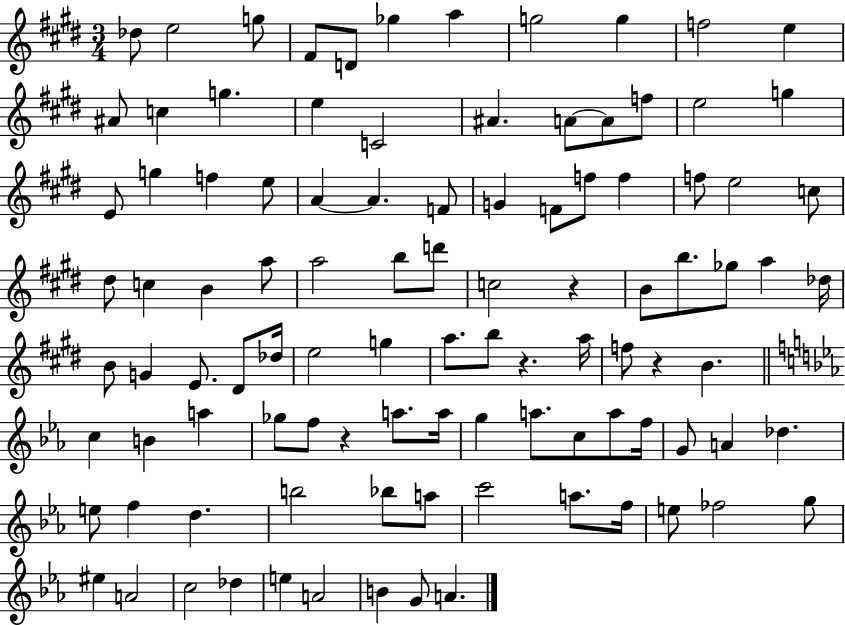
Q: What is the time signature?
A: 3/4